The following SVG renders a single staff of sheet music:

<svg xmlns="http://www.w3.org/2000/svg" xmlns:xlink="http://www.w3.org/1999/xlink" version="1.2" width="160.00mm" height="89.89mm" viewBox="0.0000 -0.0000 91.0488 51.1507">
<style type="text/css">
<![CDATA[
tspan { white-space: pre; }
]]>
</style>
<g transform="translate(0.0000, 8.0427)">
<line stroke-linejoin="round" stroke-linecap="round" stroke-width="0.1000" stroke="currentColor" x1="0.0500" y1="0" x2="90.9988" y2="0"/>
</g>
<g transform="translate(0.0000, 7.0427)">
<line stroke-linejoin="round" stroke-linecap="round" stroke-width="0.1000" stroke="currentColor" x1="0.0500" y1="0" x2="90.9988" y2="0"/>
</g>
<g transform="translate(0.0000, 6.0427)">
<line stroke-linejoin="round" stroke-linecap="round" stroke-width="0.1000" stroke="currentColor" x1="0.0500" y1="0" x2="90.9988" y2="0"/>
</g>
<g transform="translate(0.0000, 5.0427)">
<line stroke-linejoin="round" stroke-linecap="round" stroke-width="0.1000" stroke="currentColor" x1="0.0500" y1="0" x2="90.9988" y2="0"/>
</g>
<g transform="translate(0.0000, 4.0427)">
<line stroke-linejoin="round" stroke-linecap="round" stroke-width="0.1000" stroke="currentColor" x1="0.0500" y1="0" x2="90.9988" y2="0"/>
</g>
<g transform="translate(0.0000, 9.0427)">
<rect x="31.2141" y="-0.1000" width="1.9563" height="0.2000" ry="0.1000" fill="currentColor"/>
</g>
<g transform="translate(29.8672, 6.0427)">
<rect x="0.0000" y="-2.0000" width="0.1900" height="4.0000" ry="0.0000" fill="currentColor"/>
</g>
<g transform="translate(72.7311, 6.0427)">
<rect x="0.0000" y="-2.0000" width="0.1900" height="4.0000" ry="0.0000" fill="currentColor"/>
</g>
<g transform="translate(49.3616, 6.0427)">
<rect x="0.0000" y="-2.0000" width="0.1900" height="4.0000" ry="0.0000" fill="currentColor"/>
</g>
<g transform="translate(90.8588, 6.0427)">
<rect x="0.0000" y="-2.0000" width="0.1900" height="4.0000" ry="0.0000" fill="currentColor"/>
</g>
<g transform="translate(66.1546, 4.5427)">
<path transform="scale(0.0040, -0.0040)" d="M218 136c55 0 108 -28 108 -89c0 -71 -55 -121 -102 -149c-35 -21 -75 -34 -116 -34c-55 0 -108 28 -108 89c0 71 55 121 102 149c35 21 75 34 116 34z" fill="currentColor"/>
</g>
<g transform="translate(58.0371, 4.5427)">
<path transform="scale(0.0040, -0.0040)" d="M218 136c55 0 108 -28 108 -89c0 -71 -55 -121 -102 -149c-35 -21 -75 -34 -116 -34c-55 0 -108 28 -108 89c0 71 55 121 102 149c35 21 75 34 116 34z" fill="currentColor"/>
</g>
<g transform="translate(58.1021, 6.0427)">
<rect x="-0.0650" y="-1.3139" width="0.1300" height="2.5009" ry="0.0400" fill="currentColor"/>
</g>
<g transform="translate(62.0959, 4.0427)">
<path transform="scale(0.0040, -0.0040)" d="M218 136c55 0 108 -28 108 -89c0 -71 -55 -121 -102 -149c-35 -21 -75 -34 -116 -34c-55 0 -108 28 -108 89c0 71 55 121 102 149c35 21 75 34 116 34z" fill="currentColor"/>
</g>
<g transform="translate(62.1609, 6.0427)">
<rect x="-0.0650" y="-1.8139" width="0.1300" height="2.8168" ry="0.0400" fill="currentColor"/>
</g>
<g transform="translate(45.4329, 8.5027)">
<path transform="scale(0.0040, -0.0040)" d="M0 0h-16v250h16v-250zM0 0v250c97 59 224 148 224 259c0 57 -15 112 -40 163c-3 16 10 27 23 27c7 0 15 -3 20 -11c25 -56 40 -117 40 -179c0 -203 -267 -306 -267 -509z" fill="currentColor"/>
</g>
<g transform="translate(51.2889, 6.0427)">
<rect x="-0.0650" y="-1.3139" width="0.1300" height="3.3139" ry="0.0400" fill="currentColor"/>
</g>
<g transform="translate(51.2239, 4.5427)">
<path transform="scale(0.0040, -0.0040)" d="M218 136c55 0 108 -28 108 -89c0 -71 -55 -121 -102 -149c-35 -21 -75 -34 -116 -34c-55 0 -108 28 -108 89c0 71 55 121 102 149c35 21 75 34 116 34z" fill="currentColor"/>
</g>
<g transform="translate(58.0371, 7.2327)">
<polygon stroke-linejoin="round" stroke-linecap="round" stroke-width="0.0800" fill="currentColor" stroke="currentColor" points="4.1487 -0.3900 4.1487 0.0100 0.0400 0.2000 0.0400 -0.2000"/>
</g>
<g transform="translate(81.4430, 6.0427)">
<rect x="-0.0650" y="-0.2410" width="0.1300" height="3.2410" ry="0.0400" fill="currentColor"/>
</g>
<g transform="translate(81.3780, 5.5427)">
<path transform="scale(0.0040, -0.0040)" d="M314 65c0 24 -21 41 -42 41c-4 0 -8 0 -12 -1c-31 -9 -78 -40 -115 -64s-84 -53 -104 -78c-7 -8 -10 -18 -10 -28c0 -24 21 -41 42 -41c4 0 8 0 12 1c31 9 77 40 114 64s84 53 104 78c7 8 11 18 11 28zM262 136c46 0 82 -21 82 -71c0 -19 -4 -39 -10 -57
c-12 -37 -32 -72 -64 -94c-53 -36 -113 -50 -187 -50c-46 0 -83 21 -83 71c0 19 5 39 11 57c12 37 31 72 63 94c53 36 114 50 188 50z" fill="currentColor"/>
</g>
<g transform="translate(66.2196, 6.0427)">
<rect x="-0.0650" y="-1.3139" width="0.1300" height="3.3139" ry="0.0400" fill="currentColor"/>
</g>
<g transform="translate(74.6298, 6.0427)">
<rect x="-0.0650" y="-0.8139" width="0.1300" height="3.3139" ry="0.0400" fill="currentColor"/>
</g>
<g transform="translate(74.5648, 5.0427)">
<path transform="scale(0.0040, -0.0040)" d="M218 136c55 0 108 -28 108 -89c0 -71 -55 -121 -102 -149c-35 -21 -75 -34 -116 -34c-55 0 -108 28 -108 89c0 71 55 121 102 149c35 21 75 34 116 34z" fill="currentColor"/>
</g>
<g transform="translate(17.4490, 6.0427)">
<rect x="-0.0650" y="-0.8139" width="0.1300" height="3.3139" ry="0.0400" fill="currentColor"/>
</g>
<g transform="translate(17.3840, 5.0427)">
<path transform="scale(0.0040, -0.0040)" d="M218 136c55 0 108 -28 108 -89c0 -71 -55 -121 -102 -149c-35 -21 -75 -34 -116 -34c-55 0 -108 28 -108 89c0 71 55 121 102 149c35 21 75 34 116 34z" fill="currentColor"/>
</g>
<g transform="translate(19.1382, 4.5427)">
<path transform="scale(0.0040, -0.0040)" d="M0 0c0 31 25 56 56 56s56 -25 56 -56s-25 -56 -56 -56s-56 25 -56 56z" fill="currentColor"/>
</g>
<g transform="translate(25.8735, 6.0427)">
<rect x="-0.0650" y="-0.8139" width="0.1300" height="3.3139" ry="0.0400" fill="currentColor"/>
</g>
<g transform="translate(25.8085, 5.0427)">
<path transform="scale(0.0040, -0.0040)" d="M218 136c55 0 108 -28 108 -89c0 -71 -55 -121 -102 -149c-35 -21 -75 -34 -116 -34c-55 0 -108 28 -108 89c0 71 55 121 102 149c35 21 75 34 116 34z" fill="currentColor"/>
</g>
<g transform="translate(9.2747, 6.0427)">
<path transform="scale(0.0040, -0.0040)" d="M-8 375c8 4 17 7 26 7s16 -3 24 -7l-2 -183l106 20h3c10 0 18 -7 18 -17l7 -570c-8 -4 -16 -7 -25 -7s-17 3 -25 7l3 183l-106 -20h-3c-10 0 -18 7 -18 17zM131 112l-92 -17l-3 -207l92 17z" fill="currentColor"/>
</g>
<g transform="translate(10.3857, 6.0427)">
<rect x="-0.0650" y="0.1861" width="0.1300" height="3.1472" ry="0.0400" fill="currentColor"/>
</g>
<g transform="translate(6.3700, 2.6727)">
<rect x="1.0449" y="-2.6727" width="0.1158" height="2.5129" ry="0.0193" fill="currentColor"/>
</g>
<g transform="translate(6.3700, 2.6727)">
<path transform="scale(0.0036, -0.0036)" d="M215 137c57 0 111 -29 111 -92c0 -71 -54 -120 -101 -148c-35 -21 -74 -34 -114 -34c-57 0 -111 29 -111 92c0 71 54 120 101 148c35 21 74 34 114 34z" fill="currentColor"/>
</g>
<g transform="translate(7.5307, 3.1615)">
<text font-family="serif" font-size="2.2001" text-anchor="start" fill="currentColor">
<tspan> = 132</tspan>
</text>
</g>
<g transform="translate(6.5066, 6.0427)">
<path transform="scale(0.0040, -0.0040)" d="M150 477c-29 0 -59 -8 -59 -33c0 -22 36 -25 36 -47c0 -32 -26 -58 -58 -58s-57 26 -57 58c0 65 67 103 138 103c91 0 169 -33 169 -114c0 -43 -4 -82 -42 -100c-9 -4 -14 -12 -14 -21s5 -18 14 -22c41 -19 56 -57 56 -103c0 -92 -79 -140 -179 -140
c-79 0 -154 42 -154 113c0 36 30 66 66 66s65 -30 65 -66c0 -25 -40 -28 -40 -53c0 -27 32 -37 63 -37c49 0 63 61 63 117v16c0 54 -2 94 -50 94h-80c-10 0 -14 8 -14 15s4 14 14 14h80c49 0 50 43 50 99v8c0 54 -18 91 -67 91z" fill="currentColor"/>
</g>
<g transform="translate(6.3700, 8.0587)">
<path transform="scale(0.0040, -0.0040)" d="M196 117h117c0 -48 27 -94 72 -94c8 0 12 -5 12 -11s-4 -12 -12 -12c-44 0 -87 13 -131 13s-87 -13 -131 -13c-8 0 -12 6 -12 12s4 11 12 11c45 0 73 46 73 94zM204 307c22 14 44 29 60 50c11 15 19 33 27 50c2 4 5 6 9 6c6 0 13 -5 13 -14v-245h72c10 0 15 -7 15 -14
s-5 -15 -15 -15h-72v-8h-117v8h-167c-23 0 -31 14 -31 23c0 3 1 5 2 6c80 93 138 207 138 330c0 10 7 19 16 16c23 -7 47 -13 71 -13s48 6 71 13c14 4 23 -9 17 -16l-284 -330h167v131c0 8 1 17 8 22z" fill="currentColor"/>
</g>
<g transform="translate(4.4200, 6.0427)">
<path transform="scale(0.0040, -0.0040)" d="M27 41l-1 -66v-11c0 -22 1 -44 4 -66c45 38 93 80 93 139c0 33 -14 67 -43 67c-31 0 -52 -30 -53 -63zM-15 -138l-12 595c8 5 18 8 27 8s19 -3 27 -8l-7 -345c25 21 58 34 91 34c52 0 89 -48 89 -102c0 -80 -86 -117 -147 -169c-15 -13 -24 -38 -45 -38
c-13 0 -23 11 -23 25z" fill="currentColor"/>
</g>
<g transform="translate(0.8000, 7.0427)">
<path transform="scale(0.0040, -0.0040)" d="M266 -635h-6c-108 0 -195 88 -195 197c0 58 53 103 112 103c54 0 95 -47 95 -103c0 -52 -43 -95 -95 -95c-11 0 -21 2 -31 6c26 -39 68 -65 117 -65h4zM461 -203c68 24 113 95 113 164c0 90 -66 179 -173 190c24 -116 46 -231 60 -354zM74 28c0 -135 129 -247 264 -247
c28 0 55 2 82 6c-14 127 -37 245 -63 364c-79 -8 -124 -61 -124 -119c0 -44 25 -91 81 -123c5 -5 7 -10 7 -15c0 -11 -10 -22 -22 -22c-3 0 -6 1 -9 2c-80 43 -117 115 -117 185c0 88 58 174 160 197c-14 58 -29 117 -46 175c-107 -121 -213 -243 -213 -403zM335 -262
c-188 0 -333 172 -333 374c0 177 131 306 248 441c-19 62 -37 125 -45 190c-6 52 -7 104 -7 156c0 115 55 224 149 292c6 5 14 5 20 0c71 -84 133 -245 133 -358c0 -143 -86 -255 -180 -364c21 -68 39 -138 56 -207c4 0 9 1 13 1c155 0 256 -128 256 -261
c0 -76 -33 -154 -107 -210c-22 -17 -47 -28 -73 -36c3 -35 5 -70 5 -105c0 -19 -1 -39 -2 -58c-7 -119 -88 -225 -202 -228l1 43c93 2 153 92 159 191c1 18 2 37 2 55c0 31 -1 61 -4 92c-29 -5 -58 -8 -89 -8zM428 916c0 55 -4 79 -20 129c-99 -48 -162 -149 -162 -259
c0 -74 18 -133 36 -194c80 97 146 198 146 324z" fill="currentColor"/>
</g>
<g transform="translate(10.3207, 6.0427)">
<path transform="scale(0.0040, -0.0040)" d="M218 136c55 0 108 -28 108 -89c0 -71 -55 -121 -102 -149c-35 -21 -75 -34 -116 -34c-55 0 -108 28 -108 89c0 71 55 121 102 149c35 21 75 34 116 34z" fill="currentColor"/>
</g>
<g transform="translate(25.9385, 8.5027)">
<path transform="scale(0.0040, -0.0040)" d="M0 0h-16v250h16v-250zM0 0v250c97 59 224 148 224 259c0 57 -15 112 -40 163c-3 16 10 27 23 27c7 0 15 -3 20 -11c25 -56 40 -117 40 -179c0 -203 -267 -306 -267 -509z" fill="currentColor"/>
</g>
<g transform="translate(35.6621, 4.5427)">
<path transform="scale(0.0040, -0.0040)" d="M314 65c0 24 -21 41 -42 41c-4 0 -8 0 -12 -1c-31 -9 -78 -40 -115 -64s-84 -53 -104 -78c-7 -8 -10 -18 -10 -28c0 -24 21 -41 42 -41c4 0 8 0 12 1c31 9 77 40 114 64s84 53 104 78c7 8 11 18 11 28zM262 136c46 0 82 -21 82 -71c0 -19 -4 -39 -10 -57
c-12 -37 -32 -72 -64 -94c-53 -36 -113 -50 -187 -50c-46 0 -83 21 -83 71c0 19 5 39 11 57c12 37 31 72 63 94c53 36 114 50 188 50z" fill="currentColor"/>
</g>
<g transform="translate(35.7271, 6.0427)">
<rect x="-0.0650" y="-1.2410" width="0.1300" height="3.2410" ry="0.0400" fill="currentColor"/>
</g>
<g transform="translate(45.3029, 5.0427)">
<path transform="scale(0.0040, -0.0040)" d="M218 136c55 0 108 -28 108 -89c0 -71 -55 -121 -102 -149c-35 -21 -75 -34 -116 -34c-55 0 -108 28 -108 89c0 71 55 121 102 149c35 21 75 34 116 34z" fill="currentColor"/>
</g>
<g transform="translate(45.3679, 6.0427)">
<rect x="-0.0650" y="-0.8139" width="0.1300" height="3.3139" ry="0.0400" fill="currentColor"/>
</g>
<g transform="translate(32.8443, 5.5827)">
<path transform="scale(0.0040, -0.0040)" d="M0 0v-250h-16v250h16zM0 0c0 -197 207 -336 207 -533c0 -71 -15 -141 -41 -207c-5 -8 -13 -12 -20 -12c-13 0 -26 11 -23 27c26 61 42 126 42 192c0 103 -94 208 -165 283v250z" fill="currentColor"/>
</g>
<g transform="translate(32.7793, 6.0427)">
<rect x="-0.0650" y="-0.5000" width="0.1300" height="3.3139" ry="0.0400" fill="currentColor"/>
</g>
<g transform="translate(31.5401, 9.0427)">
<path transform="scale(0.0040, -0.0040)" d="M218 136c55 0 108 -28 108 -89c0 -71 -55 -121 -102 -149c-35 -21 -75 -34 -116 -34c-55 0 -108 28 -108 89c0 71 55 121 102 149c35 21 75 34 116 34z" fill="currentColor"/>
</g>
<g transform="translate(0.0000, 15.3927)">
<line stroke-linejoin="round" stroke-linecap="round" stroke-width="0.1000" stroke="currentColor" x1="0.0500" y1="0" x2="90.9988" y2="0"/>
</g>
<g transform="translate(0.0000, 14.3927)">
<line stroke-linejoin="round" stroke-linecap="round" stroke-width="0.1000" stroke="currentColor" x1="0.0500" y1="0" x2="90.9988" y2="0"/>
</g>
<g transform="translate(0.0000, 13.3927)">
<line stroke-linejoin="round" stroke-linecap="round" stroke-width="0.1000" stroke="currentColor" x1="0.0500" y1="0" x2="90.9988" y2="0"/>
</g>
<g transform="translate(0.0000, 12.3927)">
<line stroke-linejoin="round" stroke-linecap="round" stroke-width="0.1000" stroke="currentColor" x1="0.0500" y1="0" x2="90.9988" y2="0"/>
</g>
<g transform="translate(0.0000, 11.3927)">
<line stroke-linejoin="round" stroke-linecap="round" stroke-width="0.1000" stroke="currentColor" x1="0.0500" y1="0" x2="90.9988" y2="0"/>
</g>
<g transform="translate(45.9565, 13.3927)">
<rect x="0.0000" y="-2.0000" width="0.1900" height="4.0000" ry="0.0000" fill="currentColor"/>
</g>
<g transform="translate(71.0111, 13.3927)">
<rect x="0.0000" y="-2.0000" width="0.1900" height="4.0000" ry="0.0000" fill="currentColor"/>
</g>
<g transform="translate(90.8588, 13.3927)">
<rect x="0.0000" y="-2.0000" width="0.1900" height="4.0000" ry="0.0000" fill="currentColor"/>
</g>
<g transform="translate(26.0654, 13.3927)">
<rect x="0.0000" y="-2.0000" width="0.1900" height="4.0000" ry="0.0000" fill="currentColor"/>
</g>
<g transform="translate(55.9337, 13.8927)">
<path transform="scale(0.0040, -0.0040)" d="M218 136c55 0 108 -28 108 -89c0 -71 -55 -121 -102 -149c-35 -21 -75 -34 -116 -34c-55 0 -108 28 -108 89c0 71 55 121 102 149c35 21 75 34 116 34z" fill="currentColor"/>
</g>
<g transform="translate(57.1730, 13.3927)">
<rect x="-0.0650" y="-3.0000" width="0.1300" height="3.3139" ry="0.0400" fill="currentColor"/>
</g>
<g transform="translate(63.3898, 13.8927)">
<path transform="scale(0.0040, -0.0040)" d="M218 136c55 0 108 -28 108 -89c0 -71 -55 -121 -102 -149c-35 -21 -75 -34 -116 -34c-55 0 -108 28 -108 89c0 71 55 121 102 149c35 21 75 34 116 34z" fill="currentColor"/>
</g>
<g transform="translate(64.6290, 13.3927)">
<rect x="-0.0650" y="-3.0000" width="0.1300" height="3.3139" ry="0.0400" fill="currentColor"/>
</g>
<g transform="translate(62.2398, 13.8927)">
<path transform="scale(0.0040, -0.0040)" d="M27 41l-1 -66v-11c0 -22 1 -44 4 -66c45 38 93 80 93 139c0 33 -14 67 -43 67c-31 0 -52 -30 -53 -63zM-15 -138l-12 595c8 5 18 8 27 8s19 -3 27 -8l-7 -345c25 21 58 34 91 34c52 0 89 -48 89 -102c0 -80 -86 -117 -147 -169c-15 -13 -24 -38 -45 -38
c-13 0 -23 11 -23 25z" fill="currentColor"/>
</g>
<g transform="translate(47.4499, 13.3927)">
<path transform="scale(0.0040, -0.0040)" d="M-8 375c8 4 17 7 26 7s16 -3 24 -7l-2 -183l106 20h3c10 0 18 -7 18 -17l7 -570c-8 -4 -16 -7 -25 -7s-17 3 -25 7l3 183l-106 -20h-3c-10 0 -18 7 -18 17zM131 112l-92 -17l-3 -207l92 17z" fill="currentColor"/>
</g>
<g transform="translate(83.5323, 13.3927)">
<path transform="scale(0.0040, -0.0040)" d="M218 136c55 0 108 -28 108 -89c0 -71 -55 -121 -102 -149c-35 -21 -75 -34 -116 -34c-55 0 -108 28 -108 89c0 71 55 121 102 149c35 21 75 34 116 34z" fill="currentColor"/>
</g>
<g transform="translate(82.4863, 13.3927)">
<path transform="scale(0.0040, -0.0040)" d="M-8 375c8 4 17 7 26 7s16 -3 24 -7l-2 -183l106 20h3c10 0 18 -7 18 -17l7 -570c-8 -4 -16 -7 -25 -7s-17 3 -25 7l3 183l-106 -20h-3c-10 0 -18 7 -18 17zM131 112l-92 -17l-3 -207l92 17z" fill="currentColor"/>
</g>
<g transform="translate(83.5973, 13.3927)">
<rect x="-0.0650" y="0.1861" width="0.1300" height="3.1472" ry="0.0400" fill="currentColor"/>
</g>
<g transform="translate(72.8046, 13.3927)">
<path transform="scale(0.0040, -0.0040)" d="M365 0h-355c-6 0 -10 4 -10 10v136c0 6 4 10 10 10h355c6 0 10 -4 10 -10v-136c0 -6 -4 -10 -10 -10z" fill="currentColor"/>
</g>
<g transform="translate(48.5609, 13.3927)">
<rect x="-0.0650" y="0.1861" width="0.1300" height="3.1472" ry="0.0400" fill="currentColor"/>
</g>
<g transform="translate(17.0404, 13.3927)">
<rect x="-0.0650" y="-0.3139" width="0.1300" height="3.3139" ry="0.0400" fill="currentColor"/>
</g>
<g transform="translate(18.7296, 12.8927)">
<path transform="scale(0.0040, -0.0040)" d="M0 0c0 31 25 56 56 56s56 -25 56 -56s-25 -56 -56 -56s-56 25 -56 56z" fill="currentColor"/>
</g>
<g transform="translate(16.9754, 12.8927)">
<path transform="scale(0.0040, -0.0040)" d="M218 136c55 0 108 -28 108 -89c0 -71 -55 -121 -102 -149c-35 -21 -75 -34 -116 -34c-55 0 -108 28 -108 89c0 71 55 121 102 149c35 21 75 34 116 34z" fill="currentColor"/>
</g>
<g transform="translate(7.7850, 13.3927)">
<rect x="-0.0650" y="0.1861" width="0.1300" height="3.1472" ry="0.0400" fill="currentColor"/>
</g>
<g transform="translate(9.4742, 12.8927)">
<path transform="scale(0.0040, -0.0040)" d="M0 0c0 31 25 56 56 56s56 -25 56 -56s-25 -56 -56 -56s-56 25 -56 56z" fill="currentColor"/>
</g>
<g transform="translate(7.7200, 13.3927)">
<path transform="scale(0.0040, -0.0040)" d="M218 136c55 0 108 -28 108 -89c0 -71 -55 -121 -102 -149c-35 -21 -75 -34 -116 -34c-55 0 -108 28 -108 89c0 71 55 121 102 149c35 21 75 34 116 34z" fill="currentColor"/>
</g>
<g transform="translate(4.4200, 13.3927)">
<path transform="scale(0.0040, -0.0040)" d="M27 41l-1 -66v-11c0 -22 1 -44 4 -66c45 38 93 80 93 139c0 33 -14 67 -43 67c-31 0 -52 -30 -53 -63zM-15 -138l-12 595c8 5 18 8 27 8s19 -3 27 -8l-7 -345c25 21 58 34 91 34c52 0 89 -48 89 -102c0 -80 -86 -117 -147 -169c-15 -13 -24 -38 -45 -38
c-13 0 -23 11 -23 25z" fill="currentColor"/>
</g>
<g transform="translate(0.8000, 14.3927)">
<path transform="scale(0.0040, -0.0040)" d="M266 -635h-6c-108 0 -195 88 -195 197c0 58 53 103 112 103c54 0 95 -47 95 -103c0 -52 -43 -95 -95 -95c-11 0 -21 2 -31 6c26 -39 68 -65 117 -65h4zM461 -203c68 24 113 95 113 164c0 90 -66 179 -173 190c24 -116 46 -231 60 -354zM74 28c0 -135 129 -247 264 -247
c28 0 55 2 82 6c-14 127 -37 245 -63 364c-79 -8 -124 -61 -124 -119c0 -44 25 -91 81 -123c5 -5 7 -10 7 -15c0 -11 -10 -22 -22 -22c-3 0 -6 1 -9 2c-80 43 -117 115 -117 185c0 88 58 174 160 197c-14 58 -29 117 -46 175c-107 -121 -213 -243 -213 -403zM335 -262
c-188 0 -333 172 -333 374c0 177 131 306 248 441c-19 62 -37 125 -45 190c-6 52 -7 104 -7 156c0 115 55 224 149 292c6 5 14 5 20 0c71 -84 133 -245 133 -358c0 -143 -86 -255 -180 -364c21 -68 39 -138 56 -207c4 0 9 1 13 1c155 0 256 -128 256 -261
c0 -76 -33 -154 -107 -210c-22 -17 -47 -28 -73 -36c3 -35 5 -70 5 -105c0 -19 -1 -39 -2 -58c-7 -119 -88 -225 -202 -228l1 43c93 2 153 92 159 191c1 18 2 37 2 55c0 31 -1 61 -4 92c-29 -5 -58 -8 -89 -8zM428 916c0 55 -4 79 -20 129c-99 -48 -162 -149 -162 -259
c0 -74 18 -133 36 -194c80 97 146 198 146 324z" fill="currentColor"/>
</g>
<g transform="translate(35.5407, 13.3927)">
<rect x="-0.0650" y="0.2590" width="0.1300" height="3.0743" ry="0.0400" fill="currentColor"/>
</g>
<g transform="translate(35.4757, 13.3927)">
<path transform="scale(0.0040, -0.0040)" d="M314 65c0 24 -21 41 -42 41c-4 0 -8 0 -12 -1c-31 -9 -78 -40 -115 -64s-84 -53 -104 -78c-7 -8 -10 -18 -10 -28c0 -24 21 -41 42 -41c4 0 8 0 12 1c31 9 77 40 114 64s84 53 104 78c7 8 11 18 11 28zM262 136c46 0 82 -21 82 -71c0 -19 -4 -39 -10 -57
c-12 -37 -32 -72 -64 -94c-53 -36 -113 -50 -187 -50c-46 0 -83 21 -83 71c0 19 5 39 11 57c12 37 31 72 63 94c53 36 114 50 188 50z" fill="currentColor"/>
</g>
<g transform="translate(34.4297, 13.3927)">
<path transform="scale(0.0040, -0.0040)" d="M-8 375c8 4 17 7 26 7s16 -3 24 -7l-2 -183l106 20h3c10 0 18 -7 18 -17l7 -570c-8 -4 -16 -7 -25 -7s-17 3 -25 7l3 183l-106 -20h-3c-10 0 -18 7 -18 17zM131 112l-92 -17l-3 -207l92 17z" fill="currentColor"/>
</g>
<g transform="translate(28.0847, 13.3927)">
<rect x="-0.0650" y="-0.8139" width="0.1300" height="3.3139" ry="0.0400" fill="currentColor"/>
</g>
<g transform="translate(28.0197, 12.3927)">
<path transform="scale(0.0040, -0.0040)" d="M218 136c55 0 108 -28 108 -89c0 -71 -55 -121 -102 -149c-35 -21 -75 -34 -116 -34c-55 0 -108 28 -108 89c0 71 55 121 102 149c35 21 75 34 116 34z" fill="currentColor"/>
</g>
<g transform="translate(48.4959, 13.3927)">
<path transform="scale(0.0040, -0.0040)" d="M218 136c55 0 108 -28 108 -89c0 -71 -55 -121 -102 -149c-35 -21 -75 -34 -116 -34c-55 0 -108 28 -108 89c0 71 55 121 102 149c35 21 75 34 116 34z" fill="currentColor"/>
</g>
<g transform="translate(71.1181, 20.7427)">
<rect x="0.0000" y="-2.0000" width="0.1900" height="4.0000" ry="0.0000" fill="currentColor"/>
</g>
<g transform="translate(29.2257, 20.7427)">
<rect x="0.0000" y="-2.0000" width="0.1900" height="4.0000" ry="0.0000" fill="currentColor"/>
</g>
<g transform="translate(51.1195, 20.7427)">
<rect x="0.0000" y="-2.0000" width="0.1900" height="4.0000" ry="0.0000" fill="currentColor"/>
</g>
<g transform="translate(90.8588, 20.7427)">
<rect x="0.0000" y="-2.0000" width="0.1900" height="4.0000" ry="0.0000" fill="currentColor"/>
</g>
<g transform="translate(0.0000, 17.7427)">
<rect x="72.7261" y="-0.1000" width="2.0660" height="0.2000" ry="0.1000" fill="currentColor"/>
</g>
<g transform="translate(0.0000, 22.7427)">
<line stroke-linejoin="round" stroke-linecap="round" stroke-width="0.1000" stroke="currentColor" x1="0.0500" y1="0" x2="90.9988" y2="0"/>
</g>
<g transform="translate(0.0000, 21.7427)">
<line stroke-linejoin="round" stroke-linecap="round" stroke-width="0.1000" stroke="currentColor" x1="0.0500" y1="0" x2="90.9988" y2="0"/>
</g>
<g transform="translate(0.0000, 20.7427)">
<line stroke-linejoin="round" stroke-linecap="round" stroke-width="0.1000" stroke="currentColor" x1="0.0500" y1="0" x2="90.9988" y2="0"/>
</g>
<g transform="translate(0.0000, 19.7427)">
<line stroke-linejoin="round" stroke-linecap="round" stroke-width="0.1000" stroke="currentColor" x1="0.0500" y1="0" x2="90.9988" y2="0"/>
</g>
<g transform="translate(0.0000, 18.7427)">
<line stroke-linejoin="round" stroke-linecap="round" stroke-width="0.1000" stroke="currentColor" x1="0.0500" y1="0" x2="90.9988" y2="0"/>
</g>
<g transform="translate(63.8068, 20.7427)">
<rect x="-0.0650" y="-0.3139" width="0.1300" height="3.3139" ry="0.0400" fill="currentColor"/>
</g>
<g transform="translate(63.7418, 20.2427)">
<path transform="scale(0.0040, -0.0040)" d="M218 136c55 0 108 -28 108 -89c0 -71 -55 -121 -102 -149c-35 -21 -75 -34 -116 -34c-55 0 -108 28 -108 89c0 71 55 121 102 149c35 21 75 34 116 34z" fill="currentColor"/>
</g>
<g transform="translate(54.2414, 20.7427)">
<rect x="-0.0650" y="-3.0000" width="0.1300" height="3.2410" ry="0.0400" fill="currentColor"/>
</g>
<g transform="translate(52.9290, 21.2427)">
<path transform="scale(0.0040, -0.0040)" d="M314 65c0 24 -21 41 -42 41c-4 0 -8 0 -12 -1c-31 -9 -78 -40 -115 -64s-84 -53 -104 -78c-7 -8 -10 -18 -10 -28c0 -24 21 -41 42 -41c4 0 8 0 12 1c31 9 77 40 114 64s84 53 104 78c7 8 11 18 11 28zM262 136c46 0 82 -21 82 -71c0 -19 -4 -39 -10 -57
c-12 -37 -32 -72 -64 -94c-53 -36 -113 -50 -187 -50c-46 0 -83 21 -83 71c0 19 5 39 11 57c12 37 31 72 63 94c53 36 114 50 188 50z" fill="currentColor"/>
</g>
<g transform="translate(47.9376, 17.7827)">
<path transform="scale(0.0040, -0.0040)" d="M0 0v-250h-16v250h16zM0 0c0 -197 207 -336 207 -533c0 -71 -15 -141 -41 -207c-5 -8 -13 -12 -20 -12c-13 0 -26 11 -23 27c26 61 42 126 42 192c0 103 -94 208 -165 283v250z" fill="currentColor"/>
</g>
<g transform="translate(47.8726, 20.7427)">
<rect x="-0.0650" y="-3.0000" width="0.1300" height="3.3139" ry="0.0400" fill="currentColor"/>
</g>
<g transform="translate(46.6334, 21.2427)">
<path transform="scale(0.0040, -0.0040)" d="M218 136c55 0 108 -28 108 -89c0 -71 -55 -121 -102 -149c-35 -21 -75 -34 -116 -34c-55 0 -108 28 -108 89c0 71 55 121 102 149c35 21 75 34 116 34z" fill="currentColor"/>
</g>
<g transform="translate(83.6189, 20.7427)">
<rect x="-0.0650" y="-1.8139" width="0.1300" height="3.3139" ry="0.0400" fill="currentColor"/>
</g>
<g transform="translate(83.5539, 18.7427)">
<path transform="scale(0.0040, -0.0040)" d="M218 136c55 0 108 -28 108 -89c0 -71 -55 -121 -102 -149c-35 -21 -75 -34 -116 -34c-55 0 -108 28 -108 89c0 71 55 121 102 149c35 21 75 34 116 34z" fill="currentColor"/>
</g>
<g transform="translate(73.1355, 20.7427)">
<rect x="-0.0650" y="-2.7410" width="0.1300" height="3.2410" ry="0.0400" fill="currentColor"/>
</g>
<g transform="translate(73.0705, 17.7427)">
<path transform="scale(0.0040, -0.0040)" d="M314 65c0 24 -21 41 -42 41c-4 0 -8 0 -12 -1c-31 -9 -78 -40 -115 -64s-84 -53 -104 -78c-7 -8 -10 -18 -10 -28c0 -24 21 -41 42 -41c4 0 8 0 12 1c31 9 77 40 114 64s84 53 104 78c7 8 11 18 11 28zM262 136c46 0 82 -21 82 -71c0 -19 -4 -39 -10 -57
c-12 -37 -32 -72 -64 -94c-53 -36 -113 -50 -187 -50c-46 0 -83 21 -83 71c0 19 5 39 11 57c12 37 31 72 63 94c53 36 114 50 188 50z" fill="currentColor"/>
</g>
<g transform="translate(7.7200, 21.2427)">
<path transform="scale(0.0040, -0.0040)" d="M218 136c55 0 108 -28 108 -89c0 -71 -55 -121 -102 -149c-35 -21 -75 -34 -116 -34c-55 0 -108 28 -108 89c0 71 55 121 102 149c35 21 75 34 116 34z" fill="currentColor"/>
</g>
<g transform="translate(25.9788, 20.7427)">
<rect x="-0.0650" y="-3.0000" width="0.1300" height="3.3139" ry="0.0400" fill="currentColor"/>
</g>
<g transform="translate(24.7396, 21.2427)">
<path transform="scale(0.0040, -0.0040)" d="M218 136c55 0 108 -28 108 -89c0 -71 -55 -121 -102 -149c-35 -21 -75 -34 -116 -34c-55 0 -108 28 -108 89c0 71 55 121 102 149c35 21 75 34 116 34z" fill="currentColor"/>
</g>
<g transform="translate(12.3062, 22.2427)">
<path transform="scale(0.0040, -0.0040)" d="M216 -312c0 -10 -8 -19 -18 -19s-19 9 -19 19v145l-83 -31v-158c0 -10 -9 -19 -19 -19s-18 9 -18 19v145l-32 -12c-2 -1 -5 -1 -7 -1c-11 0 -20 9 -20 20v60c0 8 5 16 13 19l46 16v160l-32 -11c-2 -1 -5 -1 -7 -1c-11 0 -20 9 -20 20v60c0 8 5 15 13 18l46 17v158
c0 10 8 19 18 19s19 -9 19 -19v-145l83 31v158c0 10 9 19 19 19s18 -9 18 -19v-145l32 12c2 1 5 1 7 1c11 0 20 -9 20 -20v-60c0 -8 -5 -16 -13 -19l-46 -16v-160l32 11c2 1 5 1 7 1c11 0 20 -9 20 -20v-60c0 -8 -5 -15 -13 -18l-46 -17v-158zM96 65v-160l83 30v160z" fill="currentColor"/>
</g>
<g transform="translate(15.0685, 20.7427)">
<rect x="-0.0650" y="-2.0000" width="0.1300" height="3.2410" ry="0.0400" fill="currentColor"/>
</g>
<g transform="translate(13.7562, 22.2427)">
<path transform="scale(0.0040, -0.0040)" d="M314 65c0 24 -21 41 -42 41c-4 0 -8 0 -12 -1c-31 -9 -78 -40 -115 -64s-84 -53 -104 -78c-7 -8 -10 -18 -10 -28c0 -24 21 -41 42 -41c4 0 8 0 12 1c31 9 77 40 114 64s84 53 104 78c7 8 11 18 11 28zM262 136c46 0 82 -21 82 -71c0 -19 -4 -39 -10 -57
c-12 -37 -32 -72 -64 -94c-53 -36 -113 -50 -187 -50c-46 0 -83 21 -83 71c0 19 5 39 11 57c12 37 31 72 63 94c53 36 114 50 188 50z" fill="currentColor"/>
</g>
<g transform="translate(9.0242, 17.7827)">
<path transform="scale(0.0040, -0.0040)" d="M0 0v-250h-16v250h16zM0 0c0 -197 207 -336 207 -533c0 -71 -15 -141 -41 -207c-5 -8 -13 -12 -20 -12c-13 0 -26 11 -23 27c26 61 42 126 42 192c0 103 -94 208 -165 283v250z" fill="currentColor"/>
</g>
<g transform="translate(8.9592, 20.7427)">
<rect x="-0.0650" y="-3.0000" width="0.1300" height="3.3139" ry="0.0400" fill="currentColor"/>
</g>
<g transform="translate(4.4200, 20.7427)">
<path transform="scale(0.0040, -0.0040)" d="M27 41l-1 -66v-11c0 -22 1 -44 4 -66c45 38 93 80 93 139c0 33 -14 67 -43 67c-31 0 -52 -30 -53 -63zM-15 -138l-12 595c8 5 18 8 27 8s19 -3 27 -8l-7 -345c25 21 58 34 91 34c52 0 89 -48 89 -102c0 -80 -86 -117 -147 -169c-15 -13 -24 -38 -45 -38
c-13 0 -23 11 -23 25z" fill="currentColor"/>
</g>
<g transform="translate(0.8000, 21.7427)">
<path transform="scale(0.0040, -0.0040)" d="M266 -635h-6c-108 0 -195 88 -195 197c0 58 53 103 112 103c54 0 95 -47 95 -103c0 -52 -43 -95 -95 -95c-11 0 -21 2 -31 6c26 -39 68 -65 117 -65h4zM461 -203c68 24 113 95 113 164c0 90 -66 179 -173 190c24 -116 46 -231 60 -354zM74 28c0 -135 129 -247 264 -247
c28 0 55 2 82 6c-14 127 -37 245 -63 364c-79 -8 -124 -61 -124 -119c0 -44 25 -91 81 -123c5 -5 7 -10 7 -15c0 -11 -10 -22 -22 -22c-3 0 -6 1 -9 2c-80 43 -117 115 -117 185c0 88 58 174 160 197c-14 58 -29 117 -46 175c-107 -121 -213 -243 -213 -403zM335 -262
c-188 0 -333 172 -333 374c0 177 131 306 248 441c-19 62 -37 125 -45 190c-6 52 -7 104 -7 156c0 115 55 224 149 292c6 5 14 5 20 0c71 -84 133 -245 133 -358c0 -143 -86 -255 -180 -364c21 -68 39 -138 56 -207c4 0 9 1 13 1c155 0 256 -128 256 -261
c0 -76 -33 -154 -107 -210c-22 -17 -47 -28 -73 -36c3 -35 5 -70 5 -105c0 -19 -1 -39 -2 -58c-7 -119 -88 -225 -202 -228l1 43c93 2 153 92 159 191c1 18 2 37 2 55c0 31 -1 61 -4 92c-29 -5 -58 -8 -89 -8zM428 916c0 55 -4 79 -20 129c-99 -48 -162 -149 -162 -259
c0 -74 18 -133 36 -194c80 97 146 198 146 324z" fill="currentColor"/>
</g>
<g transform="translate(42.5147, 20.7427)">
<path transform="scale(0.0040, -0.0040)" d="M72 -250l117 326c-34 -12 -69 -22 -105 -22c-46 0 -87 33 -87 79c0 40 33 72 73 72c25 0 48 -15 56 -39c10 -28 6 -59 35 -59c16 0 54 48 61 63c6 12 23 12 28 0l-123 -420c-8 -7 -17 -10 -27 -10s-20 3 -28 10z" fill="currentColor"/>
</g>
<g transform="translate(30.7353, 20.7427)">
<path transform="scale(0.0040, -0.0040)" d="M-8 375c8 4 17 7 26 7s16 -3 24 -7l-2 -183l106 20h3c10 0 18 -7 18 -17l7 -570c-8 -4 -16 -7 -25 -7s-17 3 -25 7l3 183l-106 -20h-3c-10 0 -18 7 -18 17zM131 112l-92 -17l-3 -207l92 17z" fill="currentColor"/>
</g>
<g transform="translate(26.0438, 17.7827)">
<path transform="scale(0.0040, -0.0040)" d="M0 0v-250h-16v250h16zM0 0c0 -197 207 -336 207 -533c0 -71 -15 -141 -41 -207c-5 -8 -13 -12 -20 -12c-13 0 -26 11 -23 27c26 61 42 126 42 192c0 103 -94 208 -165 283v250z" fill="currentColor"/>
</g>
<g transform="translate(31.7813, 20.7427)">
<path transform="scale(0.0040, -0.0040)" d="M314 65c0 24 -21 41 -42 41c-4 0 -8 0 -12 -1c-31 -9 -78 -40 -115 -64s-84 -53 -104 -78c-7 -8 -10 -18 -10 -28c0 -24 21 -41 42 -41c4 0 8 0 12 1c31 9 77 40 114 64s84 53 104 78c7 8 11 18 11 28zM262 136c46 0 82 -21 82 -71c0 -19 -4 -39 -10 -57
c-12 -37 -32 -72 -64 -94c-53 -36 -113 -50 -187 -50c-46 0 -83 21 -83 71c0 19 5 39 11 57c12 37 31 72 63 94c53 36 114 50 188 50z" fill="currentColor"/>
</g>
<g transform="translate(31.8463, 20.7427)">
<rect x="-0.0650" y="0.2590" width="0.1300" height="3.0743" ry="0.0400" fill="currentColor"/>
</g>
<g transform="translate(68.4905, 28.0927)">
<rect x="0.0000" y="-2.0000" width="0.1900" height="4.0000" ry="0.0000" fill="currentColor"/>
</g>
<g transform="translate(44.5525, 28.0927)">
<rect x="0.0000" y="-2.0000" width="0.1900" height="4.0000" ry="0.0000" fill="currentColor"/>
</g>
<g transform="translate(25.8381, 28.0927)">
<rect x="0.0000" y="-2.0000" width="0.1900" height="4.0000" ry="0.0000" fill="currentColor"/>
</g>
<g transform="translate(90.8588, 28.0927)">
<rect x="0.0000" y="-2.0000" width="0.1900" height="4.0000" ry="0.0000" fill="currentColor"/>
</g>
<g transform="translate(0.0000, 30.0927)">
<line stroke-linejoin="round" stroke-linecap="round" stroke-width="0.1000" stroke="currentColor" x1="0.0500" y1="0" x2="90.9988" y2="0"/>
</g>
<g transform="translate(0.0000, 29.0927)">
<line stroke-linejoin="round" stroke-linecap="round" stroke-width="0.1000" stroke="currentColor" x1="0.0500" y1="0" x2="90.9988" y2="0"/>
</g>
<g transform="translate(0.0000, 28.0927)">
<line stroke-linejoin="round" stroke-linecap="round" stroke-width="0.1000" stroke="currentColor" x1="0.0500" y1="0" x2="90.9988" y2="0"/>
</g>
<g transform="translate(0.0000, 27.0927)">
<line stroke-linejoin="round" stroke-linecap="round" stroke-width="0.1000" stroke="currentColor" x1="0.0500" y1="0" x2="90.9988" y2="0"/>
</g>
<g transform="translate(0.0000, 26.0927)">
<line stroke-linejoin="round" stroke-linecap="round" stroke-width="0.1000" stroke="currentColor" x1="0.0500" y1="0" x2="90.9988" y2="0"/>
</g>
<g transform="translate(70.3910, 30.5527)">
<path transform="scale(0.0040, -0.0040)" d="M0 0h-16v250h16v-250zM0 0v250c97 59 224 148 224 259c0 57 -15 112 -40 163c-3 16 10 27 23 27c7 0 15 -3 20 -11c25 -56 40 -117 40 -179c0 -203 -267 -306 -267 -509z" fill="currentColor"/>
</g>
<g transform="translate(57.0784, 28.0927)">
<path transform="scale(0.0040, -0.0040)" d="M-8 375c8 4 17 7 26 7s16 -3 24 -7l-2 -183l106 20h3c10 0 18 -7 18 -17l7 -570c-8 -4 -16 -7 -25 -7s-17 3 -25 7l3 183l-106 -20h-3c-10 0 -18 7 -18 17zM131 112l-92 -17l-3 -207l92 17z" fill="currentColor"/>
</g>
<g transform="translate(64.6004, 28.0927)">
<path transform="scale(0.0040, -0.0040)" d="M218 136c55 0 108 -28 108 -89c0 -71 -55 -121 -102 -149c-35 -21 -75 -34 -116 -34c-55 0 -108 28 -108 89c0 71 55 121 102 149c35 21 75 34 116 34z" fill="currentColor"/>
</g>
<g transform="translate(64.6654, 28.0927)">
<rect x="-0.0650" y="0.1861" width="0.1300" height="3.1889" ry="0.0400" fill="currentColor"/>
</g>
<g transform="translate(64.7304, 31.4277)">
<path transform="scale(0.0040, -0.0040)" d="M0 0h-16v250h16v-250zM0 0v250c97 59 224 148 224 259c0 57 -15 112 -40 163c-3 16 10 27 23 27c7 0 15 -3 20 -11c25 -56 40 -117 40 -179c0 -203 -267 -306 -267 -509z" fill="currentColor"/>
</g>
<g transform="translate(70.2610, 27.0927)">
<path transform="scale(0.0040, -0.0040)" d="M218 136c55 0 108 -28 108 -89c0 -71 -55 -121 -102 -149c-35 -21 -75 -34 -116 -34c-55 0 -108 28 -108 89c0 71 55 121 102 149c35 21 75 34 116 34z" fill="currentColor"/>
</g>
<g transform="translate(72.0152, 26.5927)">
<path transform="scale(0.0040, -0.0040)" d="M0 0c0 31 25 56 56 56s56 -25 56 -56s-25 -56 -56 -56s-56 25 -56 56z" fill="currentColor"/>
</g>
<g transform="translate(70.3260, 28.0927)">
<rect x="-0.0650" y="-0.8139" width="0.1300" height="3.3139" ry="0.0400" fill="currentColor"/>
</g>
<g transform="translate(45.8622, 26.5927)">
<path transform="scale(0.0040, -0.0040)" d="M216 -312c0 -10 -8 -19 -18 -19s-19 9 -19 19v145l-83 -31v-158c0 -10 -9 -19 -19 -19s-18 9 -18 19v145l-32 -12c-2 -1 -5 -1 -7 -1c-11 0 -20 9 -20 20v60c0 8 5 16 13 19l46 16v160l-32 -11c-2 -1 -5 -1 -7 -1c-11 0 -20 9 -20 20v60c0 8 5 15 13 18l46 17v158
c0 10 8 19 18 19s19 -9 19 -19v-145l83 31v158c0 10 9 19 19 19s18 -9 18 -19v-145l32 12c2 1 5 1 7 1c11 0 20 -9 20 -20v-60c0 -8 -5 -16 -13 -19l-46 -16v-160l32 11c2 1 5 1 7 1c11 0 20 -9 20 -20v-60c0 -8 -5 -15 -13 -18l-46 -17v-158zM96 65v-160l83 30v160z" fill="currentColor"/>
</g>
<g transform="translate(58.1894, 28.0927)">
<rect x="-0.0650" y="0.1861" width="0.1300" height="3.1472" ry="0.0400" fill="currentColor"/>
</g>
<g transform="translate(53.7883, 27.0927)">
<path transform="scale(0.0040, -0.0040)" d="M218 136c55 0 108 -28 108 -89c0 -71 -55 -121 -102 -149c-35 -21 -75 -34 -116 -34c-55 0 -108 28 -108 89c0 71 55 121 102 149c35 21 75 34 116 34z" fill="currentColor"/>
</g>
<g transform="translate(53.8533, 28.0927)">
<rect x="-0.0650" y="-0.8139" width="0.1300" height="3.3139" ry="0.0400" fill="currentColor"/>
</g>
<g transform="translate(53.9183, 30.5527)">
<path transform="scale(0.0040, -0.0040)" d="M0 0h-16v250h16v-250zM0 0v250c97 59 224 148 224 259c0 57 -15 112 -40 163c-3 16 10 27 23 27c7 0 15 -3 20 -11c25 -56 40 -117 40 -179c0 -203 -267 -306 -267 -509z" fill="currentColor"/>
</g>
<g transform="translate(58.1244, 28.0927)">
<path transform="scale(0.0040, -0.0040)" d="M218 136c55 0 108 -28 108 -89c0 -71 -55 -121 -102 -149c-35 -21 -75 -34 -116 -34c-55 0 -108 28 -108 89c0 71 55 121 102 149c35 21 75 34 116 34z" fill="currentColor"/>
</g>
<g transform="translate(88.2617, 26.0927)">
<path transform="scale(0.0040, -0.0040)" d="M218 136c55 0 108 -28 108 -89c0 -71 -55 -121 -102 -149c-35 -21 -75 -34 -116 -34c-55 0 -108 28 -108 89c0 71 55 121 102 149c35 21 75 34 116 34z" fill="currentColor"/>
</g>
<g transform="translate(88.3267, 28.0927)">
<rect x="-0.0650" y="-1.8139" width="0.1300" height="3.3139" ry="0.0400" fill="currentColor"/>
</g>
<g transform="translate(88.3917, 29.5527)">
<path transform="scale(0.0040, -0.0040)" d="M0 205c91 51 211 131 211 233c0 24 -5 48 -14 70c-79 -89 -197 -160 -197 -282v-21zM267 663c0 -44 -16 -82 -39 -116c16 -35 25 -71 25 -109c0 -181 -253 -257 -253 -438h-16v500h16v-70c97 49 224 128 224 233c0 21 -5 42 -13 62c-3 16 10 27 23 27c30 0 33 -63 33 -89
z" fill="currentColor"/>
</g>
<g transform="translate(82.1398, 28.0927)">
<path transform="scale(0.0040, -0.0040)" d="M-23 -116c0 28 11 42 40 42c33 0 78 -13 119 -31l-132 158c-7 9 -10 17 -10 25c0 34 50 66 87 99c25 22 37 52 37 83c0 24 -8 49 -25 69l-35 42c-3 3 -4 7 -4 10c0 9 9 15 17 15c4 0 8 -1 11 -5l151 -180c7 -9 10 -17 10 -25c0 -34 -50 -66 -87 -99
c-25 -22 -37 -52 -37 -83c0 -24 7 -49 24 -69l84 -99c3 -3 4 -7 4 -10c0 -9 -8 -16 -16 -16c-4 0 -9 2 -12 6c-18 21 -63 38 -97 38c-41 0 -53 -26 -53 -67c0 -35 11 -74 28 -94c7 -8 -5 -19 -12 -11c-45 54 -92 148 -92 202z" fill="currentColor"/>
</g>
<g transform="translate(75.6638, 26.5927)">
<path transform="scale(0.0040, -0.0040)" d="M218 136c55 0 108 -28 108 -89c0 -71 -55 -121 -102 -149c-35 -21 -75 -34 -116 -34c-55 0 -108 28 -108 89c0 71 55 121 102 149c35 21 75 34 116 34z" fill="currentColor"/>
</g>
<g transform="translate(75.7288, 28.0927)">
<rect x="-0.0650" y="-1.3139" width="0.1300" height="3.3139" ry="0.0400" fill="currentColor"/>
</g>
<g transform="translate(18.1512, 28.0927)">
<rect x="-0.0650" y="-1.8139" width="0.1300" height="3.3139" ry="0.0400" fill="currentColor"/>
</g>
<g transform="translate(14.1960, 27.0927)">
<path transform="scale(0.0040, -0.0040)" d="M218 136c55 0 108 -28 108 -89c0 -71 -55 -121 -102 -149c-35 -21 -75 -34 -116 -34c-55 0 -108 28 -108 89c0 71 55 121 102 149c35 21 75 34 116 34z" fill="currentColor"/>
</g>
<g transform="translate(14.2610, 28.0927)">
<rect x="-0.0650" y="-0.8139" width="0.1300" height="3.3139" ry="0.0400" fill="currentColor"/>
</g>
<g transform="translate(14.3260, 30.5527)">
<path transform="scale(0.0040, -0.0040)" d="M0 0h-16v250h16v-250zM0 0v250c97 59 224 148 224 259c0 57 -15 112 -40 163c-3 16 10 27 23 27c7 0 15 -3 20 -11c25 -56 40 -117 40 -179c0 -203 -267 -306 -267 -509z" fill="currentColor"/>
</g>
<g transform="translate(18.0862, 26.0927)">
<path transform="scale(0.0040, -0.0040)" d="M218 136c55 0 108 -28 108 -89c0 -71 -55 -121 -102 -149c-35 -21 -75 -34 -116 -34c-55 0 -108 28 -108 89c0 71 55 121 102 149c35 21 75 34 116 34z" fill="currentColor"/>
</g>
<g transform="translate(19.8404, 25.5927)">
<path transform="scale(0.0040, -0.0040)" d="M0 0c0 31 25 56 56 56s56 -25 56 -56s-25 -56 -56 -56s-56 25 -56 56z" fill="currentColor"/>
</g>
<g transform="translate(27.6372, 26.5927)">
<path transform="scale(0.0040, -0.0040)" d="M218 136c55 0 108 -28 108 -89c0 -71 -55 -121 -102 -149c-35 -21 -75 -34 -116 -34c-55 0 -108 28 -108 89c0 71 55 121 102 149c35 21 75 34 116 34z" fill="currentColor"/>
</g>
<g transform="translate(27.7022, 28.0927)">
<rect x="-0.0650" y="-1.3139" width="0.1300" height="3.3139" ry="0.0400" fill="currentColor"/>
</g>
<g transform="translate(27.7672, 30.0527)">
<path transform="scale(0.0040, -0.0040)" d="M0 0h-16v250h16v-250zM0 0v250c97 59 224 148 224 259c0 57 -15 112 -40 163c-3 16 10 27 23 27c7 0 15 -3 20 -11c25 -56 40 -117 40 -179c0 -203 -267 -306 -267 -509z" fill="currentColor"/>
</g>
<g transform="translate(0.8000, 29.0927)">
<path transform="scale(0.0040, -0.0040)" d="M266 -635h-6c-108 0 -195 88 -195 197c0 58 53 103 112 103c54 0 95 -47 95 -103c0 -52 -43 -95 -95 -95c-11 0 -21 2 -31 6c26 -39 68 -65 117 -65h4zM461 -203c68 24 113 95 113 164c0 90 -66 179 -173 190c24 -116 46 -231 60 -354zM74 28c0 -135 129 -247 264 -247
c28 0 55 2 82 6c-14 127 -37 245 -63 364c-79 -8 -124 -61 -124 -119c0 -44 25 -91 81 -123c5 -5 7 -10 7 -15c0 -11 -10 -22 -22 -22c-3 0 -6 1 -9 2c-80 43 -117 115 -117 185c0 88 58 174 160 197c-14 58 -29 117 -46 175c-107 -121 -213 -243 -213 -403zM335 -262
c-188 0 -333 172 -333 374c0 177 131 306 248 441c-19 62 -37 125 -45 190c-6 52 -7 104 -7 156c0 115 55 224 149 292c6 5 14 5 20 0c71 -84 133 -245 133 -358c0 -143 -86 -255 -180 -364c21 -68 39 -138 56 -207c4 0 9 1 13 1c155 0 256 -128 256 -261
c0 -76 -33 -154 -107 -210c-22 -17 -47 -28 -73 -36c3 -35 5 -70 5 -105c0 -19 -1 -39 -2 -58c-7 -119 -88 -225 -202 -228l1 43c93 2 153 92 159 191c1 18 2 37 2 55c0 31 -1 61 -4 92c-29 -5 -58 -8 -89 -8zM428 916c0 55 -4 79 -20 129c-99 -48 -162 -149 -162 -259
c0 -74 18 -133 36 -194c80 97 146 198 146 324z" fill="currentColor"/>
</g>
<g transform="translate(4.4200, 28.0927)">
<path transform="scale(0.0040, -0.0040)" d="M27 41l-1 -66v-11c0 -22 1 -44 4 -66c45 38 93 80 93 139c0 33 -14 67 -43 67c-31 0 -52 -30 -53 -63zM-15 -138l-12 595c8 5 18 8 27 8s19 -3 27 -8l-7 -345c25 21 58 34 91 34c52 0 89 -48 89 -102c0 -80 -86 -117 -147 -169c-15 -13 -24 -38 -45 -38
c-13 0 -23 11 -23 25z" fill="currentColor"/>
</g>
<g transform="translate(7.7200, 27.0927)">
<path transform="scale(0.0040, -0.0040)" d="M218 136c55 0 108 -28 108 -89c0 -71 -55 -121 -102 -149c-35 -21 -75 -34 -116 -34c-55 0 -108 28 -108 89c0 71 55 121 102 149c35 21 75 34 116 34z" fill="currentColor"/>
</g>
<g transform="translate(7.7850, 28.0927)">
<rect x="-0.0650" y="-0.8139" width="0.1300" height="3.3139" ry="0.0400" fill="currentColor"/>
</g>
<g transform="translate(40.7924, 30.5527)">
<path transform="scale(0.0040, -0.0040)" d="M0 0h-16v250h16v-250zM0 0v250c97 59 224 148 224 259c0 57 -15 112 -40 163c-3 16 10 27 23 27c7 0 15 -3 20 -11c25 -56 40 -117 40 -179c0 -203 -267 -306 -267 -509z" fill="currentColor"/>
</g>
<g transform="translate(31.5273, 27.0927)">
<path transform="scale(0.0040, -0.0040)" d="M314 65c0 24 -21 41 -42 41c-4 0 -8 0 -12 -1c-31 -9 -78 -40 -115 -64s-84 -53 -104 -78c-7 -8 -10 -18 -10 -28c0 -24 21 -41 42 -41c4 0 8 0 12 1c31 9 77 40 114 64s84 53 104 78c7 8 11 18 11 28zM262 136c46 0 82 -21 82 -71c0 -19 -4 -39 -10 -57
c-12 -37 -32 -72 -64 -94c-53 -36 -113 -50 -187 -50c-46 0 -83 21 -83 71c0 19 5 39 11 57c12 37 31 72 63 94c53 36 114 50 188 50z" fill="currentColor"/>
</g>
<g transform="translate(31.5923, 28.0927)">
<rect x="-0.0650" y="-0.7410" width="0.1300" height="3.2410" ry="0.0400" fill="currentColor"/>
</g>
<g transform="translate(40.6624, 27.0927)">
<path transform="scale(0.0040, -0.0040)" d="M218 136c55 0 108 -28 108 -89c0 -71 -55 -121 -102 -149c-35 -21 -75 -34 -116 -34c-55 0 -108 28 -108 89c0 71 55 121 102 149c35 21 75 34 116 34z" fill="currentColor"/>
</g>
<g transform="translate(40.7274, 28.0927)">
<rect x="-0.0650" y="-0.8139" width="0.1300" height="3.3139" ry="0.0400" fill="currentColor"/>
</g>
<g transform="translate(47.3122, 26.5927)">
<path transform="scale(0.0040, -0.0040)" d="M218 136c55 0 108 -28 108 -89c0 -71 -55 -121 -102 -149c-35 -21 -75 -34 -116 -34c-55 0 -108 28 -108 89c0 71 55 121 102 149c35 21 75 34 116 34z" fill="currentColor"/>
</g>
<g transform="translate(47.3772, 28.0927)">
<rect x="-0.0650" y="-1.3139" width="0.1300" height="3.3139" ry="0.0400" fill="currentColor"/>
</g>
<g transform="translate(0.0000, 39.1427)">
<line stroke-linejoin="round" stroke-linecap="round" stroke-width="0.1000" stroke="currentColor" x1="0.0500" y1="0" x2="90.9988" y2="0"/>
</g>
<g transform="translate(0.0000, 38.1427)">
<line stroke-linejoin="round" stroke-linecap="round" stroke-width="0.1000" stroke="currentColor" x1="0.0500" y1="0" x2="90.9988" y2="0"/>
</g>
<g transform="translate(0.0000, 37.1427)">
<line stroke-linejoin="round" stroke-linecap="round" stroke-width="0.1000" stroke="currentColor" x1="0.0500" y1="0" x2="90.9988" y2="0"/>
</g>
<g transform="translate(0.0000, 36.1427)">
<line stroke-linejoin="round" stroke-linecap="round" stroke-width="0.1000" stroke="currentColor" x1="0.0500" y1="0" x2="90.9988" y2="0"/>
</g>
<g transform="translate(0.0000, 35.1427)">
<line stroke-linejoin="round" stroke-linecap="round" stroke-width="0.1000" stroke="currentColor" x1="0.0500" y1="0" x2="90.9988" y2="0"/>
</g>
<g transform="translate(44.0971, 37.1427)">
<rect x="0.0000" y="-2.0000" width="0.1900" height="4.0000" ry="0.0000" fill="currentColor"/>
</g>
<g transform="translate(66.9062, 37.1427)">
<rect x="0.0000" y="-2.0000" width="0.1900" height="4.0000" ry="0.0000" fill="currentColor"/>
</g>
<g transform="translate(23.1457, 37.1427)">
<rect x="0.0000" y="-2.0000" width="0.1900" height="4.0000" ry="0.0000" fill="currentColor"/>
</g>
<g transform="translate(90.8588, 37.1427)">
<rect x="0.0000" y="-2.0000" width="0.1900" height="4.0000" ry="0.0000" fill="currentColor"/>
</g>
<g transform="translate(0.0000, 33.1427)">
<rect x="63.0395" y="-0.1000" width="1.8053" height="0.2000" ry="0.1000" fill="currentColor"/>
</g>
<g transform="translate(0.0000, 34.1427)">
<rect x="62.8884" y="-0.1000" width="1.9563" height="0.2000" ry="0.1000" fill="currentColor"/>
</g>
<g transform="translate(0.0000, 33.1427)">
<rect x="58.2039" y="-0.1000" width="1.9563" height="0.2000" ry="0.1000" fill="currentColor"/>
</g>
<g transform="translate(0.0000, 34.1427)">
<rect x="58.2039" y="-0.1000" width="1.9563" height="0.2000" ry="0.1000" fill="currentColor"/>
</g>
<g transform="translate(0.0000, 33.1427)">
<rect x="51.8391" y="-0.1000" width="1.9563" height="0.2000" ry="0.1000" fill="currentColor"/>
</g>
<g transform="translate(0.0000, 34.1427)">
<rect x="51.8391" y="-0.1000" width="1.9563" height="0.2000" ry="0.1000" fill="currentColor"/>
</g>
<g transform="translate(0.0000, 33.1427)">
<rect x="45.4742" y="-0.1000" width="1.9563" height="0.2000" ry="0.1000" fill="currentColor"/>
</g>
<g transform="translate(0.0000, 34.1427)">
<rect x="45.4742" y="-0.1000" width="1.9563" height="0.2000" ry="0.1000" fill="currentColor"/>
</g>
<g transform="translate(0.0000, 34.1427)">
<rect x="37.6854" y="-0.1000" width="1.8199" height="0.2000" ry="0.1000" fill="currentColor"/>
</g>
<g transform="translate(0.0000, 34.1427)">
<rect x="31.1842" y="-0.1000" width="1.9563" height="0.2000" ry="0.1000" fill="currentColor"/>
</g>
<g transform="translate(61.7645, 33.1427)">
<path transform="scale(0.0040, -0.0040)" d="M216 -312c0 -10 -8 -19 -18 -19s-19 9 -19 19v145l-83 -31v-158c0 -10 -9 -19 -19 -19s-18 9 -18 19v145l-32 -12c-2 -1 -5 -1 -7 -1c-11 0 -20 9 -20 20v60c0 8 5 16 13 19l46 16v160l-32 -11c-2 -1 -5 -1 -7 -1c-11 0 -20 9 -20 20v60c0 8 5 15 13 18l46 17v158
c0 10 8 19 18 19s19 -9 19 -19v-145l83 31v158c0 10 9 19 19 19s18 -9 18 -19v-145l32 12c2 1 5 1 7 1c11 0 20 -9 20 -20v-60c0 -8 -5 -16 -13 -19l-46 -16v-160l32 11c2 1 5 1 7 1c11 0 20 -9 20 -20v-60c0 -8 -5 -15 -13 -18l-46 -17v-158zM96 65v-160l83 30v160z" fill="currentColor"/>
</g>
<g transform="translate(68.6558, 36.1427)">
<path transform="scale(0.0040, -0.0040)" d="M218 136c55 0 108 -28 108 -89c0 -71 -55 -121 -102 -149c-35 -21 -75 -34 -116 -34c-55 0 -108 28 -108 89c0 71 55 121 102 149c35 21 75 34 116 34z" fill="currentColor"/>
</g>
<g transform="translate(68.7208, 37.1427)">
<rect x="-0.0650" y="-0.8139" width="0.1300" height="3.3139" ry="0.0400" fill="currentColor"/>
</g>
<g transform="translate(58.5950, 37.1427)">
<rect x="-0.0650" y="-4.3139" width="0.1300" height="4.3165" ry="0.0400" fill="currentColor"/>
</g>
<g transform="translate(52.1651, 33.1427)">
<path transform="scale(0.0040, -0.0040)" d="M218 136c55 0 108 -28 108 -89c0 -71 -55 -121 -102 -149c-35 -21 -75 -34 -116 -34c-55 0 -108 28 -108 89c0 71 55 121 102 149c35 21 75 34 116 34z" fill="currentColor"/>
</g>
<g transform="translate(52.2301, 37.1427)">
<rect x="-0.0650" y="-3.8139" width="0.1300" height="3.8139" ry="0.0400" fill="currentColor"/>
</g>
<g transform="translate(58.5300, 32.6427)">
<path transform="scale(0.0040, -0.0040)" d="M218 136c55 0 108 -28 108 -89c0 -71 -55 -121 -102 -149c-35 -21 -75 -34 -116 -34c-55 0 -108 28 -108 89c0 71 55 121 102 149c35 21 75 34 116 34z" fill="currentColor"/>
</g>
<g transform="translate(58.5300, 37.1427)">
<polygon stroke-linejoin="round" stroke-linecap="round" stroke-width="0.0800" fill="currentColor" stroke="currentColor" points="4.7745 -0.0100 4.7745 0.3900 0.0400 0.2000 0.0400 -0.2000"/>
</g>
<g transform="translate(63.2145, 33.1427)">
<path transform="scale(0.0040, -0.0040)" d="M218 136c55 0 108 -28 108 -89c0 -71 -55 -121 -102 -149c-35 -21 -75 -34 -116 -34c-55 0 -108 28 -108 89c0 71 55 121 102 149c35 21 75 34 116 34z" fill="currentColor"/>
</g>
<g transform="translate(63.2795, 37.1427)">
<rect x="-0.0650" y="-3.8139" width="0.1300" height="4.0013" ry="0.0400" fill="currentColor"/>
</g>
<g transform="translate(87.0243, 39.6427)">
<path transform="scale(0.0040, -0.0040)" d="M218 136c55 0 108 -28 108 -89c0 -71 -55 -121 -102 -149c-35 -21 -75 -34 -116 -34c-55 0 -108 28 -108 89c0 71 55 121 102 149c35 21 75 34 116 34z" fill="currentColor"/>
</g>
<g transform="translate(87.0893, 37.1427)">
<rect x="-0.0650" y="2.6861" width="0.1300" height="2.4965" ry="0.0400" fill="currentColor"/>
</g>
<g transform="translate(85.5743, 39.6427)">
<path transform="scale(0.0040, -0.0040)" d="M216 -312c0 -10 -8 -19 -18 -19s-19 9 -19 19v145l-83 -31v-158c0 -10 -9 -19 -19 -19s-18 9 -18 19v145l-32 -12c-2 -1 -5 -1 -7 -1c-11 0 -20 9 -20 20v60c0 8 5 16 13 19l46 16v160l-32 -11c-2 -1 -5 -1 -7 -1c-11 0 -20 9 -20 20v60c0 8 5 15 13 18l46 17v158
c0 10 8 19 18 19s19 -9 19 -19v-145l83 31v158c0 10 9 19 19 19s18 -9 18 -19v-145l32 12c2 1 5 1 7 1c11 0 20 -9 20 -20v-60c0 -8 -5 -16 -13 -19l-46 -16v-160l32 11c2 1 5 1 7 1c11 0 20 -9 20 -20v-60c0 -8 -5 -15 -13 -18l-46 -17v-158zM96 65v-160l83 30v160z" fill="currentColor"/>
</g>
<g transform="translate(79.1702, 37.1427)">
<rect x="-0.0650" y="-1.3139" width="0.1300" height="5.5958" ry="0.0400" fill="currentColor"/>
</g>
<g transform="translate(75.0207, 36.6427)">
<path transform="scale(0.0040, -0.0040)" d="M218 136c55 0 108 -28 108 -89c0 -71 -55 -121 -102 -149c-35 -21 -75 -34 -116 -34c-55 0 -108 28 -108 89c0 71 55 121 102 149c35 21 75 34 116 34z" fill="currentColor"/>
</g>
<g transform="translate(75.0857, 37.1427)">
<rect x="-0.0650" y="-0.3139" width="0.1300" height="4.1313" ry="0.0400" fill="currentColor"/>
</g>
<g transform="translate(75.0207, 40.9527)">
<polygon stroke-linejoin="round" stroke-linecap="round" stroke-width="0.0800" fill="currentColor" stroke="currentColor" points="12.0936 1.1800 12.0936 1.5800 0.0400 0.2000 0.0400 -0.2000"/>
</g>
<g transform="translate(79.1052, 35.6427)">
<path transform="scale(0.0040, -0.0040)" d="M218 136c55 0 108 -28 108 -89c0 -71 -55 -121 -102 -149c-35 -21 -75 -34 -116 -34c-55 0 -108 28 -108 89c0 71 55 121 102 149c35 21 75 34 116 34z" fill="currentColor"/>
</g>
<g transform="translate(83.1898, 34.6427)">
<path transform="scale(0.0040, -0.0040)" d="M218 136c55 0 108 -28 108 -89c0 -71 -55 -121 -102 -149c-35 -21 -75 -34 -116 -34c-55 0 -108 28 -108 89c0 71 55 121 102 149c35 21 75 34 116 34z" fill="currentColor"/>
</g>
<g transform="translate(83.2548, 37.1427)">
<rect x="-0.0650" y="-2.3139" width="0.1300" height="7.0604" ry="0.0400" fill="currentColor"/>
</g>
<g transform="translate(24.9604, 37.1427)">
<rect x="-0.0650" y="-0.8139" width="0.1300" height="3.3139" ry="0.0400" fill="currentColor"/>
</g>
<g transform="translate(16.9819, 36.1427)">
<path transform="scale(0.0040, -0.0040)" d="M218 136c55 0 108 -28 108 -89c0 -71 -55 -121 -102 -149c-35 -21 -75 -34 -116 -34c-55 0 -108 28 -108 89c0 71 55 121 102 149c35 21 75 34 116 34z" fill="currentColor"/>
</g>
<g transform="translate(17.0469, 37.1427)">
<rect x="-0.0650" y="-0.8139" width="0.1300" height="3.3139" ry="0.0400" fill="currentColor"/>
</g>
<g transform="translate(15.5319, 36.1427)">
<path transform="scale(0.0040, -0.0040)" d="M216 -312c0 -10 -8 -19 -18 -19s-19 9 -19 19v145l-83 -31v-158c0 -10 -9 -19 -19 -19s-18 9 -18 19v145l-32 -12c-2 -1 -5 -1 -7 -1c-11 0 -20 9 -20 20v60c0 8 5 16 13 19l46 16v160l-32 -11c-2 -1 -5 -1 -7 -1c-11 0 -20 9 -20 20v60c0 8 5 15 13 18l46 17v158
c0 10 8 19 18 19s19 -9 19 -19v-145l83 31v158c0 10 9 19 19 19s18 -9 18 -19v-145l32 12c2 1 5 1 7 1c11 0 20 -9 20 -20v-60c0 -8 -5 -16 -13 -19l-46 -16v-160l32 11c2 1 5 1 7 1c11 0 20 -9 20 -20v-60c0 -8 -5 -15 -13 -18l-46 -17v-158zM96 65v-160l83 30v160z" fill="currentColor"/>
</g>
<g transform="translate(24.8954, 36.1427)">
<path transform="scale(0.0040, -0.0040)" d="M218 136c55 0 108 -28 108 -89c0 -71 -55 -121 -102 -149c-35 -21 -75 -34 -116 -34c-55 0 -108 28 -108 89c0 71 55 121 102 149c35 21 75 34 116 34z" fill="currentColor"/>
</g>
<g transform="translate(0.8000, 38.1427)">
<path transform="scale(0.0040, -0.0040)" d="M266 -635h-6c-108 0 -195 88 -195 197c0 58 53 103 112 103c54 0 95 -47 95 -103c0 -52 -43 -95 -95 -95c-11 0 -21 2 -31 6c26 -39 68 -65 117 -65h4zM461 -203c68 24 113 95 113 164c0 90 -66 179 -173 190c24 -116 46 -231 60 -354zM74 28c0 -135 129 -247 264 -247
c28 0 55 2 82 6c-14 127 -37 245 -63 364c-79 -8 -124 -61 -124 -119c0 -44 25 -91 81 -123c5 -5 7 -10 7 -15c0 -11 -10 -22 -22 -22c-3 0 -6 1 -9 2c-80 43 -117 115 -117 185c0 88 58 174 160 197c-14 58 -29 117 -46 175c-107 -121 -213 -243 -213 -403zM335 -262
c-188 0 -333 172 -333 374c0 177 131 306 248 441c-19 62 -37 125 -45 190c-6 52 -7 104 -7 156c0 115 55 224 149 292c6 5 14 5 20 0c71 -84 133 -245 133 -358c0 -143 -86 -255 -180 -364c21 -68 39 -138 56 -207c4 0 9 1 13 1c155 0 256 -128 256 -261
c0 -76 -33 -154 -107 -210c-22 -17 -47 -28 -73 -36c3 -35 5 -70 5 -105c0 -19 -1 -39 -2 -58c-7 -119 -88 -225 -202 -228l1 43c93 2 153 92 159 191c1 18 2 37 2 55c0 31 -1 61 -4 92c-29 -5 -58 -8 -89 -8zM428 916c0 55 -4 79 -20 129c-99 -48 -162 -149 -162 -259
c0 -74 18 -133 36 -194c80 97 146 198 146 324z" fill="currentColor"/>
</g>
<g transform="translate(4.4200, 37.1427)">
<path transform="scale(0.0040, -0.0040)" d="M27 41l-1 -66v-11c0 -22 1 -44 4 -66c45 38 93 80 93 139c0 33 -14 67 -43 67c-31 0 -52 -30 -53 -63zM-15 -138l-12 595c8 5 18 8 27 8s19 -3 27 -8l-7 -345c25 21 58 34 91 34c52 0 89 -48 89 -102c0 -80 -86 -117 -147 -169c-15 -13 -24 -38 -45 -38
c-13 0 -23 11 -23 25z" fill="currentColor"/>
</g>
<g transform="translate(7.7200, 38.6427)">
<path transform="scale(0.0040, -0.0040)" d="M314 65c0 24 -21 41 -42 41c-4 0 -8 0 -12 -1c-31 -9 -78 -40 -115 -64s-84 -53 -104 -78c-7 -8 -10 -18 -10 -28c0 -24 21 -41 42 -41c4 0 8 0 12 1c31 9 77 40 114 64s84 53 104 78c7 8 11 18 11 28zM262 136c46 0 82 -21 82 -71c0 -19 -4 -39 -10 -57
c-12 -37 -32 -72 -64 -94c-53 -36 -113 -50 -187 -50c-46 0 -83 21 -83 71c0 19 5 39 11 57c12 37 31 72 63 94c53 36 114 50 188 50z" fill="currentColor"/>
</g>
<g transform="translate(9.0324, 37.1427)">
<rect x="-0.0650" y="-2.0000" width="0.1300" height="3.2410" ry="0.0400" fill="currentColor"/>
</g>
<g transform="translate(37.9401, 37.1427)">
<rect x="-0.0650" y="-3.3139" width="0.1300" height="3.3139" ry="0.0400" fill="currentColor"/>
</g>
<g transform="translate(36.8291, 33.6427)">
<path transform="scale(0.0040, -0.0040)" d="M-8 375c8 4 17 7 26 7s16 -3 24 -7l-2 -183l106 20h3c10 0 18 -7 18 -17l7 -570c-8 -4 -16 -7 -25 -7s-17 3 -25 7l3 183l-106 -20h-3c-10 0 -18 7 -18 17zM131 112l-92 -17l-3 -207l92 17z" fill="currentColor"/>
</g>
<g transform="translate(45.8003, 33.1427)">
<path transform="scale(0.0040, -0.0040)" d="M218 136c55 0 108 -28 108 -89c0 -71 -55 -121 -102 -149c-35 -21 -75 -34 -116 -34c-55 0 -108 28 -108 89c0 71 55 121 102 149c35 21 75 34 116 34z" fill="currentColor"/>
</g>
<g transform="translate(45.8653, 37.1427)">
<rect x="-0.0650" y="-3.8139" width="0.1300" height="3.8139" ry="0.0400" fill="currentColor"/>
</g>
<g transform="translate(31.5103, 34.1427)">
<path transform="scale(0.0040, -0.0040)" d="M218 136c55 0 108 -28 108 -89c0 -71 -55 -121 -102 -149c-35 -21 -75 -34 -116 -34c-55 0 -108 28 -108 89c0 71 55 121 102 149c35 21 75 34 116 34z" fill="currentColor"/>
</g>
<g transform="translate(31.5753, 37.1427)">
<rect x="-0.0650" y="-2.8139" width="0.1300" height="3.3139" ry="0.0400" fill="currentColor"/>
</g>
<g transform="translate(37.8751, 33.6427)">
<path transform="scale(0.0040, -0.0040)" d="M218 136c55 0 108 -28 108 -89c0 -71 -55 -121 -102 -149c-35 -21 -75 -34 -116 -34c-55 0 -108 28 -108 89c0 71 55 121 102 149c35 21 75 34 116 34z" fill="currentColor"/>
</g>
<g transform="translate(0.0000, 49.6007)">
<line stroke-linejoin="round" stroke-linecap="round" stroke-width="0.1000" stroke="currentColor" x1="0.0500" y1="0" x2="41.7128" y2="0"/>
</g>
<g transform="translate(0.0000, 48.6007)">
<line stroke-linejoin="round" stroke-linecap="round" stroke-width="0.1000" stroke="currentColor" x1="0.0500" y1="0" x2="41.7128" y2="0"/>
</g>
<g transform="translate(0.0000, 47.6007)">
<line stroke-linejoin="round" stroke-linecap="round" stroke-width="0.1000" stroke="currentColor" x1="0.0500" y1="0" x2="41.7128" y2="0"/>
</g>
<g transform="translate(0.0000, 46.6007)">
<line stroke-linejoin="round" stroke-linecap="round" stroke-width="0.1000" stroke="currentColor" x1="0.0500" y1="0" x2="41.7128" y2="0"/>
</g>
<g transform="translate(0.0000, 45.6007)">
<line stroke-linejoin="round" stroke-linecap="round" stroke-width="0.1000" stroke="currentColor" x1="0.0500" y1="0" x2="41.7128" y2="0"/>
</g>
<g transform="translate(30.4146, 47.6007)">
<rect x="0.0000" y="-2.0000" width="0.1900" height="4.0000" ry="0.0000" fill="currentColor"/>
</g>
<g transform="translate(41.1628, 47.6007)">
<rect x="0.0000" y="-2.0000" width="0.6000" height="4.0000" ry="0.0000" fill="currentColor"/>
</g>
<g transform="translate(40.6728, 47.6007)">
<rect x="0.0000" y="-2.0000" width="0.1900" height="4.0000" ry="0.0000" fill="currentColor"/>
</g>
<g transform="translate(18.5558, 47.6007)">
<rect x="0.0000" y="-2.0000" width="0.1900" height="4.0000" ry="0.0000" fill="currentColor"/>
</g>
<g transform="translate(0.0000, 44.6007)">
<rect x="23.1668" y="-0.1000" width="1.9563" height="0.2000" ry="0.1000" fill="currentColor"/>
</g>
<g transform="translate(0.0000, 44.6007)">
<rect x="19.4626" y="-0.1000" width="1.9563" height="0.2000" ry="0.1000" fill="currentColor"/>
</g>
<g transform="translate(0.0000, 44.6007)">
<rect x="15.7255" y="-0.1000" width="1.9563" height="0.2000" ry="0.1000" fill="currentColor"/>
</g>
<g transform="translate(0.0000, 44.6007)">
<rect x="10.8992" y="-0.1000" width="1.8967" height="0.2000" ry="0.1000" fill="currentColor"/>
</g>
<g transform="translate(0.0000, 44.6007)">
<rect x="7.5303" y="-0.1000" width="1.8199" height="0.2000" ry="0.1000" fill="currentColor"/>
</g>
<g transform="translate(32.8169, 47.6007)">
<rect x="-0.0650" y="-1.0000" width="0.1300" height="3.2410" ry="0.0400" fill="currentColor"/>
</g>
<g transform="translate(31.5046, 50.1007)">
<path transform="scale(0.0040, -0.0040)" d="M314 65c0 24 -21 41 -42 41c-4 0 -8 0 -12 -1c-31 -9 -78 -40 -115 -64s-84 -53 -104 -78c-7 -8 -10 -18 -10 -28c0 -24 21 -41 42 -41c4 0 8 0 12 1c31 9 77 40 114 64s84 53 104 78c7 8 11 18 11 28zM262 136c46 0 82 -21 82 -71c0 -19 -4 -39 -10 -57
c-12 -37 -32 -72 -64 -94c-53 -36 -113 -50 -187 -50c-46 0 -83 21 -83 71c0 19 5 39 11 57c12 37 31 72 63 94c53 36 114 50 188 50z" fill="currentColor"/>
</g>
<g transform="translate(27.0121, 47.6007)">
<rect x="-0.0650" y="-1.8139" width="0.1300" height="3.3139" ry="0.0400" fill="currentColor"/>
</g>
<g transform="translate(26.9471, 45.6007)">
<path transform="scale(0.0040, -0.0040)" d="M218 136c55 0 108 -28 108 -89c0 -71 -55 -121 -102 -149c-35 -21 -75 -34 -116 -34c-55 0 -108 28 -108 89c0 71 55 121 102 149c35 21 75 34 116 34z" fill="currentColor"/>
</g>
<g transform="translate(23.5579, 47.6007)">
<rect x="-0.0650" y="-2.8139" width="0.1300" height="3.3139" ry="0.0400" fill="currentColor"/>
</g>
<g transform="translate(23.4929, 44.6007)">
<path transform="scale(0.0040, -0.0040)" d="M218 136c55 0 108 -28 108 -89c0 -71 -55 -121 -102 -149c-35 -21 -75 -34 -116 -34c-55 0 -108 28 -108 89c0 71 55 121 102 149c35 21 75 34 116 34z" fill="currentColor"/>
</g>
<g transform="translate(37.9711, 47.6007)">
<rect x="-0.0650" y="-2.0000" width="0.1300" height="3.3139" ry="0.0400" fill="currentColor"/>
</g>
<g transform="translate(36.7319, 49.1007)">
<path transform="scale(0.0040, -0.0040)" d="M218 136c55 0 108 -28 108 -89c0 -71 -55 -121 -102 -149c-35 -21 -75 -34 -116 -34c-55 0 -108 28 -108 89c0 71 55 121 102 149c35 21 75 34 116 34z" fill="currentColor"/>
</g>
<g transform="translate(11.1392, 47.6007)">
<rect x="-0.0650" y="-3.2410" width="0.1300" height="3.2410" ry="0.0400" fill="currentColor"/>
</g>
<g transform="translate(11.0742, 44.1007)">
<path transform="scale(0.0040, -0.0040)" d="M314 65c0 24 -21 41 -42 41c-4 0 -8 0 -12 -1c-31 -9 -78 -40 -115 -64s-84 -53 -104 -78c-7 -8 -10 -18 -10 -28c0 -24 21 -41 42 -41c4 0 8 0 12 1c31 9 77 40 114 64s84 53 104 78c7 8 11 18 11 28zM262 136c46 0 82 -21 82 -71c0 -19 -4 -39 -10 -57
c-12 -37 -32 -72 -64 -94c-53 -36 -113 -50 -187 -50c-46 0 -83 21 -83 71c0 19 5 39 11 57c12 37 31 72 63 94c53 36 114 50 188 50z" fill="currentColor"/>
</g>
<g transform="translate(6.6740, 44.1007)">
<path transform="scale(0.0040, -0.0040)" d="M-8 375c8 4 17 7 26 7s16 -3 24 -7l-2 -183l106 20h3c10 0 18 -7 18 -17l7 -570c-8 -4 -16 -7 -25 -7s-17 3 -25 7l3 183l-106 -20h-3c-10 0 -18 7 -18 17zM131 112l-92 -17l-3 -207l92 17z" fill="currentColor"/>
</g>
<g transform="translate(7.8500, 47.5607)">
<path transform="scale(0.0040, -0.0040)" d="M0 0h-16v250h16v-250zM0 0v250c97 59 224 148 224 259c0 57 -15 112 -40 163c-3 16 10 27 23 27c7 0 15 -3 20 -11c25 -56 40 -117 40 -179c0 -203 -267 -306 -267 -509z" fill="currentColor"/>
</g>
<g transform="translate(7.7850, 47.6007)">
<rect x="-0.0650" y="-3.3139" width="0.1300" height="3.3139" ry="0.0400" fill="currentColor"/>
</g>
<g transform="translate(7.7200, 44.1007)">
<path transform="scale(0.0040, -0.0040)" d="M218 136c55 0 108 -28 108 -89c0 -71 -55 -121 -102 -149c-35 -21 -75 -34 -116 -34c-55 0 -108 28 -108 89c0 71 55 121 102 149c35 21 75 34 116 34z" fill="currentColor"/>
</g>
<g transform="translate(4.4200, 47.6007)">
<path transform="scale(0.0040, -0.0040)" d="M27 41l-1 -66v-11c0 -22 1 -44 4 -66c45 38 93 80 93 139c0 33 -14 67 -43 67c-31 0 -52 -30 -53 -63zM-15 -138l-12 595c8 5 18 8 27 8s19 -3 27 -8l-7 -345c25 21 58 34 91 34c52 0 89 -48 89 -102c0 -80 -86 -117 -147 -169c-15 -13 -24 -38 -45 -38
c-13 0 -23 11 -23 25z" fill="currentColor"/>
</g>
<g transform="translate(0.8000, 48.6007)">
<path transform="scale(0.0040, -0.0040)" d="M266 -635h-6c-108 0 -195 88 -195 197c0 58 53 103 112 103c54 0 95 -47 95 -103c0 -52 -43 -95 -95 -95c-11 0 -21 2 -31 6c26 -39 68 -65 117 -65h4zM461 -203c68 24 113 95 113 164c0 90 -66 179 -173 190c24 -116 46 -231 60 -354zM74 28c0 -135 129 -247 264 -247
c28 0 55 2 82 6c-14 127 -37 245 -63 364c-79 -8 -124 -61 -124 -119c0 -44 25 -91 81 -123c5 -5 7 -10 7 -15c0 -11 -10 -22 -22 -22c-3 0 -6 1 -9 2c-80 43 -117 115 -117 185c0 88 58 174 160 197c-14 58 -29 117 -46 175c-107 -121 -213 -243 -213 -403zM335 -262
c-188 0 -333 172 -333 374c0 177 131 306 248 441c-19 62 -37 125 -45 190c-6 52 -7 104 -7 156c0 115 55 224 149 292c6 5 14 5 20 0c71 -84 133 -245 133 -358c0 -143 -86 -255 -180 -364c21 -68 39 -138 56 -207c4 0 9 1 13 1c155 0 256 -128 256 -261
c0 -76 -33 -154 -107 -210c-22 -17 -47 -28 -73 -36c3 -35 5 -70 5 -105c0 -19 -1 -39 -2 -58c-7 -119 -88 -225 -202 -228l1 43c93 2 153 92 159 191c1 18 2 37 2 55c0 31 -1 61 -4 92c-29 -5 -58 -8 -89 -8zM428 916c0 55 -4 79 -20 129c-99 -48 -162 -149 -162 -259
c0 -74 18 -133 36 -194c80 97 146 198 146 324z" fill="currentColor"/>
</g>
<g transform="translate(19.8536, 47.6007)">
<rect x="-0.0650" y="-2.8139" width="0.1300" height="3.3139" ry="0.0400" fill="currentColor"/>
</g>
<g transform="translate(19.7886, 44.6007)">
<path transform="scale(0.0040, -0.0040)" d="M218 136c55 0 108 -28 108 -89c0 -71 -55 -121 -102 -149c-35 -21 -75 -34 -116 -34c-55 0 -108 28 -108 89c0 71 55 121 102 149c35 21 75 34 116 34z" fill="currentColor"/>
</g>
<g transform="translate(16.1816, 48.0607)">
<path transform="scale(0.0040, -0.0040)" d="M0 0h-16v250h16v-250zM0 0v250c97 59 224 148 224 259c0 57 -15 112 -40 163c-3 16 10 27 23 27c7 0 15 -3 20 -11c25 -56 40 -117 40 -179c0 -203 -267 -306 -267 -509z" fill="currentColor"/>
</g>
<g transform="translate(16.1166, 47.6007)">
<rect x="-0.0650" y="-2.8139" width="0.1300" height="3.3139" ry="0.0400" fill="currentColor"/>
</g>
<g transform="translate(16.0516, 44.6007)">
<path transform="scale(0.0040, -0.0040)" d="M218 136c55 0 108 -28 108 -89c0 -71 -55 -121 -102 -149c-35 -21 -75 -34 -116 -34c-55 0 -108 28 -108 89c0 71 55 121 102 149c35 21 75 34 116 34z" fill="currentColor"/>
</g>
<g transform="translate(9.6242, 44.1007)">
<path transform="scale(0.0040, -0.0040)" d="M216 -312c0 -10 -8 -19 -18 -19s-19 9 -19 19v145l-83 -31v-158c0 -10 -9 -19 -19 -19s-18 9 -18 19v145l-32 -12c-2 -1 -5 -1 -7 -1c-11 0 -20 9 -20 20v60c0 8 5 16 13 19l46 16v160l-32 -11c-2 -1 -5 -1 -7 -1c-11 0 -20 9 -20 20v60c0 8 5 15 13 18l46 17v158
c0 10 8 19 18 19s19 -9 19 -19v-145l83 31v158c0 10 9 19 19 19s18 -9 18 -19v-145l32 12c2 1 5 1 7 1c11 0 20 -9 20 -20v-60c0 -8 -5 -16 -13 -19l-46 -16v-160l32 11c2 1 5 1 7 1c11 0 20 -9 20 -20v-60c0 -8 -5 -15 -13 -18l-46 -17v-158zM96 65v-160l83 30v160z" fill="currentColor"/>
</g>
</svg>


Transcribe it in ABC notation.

X:1
T:
M:3/4
L:1/8
Q:1/4=132
K:F
=B2 d3 d | C e4 d | e2 e f e2 | d2 c4 |
B3 c3 | d2 =B4 | =B2 A2 _A2 | z4 =B2 |
A ^F4 A | =B4 z A | A4 c2 | a4 f2 |
d2 d f3 | e d4 d | ^e2 d =B2 =B | d3/2 e2 z2 f/2 |
F4 ^d2 | d2 a2 =b2 | c'2 c'2 d' ^c' | d2 c e g ^D |
=b ^b4 a | a2 a2 f2 | D4 F2 |]